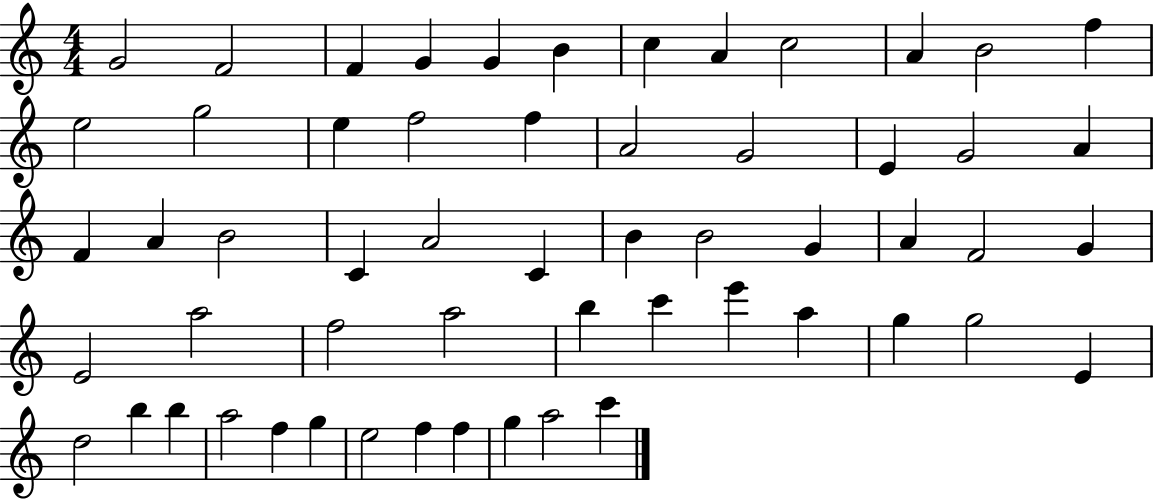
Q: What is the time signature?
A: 4/4